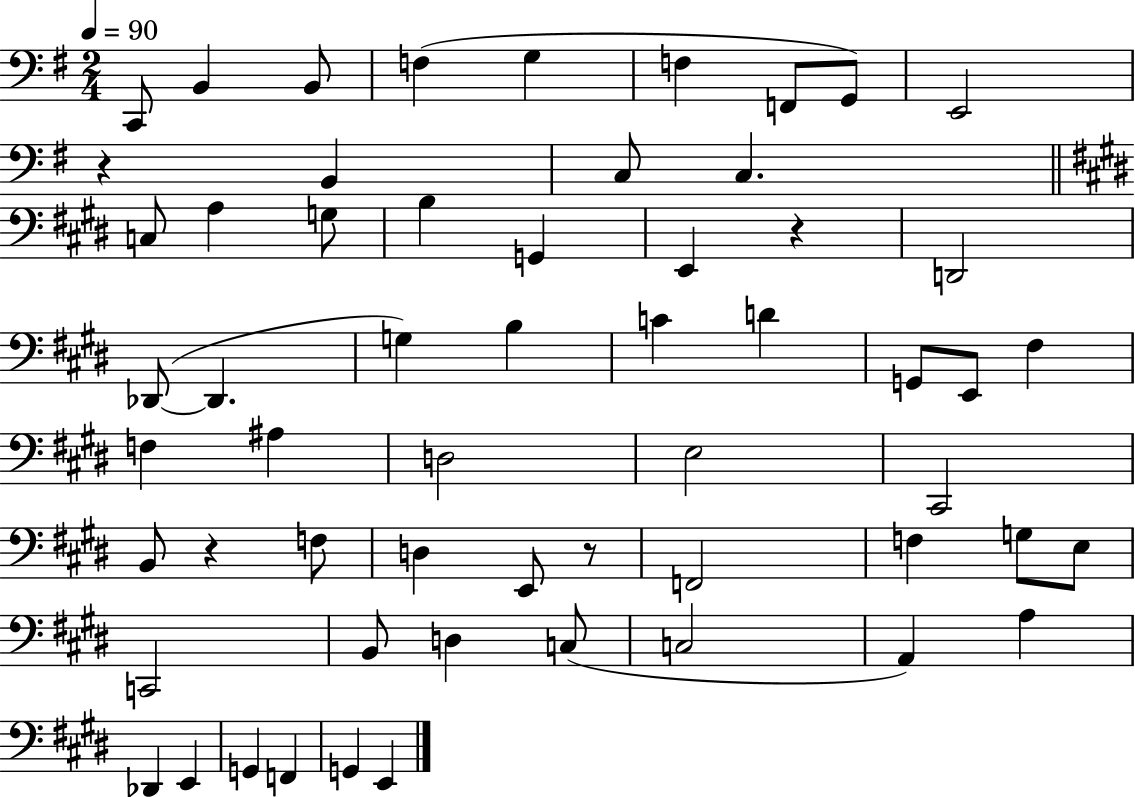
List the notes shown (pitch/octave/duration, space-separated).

C2/e B2/q B2/e F3/q G3/q F3/q F2/e G2/e E2/h R/q B2/q C3/e C3/q. C3/e A3/q G3/e B3/q G2/q E2/q R/q D2/h Db2/e Db2/q. G3/q B3/q C4/q D4/q G2/e E2/e F#3/q F3/q A#3/q D3/h E3/h C#2/h B2/e R/q F3/e D3/q E2/e R/e F2/h F3/q G3/e E3/e C2/h B2/e D3/q C3/e C3/h A2/q A3/q Db2/q E2/q G2/q F2/q G2/q E2/q